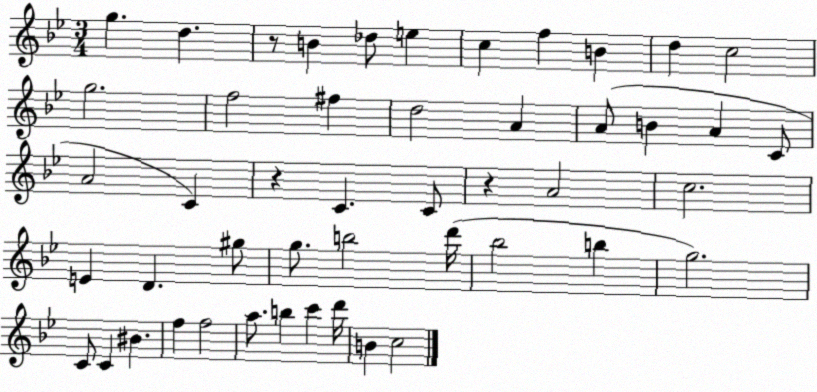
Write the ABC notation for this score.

X:1
T:
M:3/4
L:1/8
K:Bb
g3 d3 | z =B2 _d =e2 | c2 f2 =B2 | d2 c4 |
g6 | f4 ^f2 | d4 A2 | (A =B2 A2 C |
A4 C2) | z2 C3 C | z2 A4 | c6 |
=E2 D3 ^g | g3/2 =b4 (d'/2 | b4 =b2 | g6) |
C C2 ^B3 | f2 f4 | a3/2 =b2 c'2 d'/2 | =B2 c4 |]